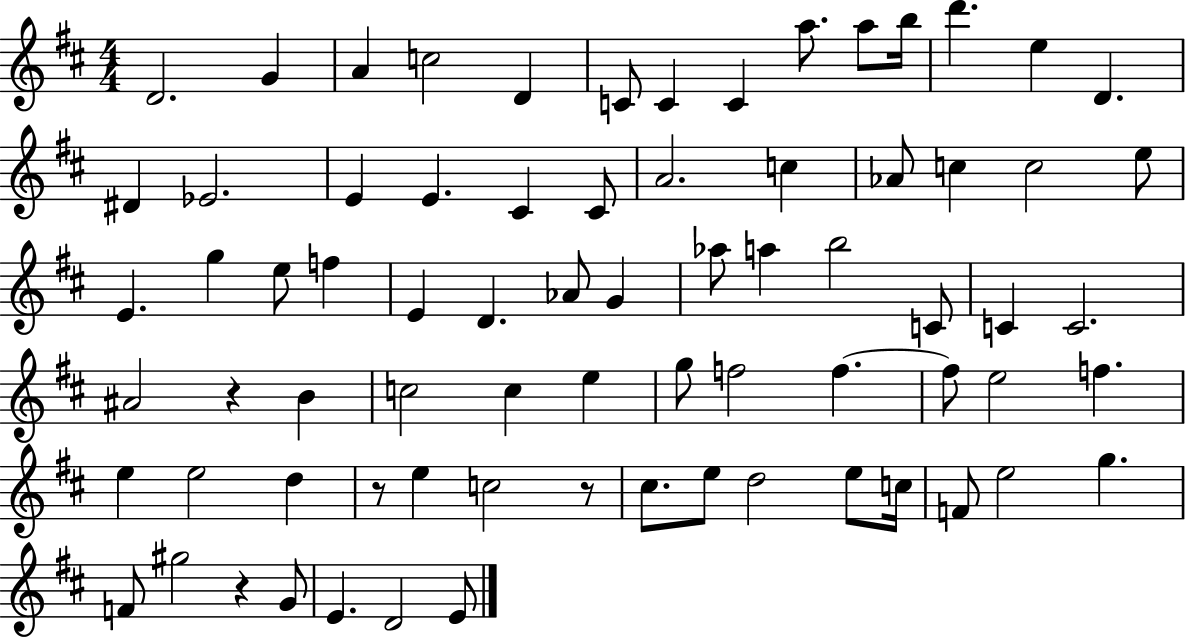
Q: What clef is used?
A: treble